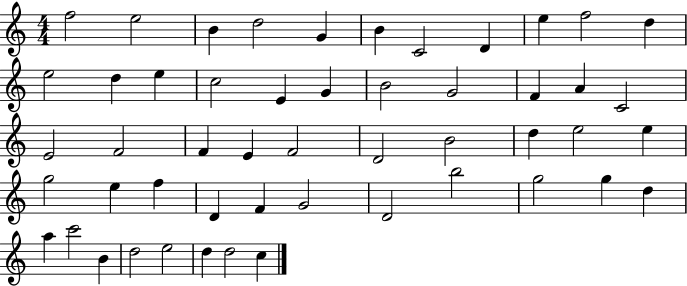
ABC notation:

X:1
T:
M:4/4
L:1/8
K:C
f4 e4 | B2 d4 G2 | B2 C4 D2 | e2 f4 d2 |
e4 d2 e2 | c4 E2 G2 | B4 G4 | F2 A2 C4 |
E4 F4 | F2 E2 F4 | D4 B4 | d2 e4 e2 |
g4 e2 f2 | D2 F2 G4 | D4 b4 | g4 g2 d2 |
a2 c'4 B2 | d4 e4 | d2 d4 c2 |]